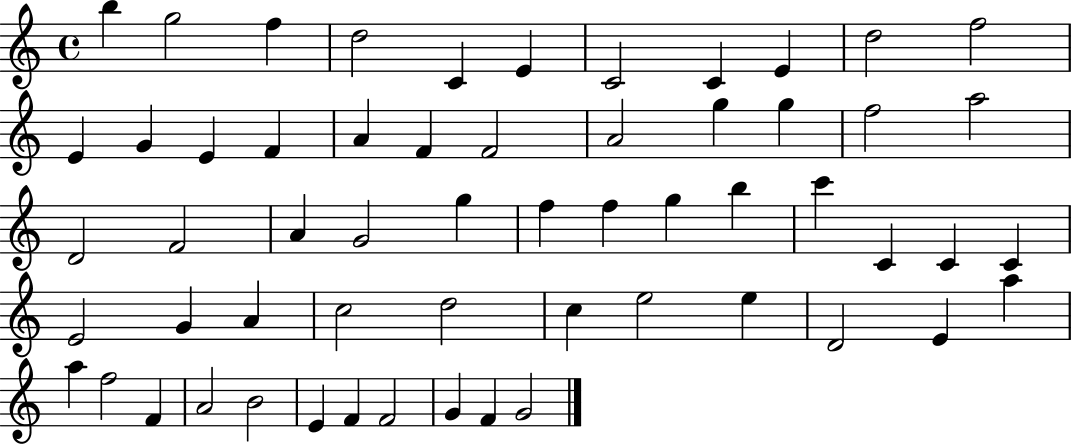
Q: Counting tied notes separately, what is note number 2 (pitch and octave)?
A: G5